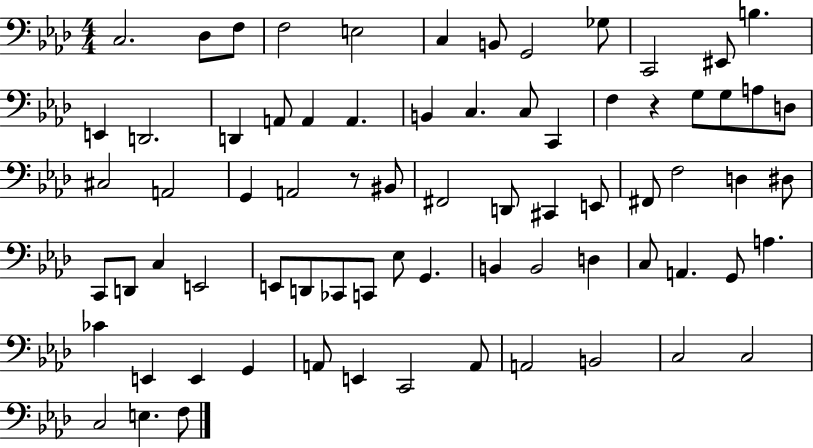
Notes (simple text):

C3/h. Db3/e F3/e F3/h E3/h C3/q B2/e G2/h Gb3/e C2/h E#2/e B3/q. E2/q D2/h. D2/q A2/e A2/q A2/q. B2/q C3/q. C3/e C2/q F3/q R/q G3/e G3/e A3/e D3/e C#3/h A2/h G2/q A2/h R/e B#2/e F#2/h D2/e C#2/q E2/e F#2/e F3/h D3/q D#3/e C2/e D2/e C3/q E2/h E2/e D2/e Cb2/e C2/e Eb3/e G2/q. B2/q B2/h D3/q C3/e A2/q. G2/e A3/q. Cb4/q E2/q E2/q G2/q A2/e E2/q C2/h A2/e A2/h B2/h C3/h C3/h C3/h E3/q. F3/e